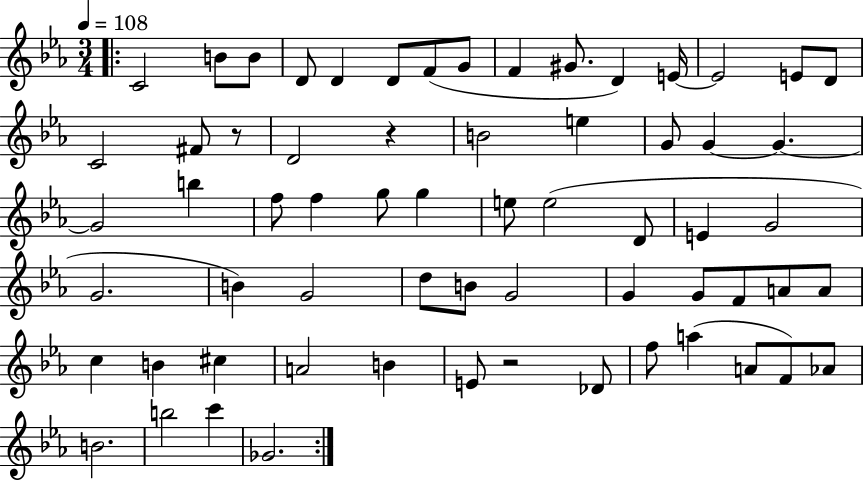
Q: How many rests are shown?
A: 3